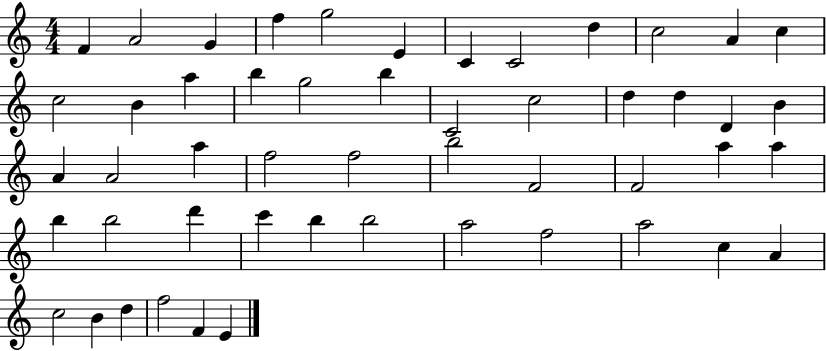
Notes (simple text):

F4/q A4/h G4/q F5/q G5/h E4/q C4/q C4/h D5/q C5/h A4/q C5/q C5/h B4/q A5/q B5/q G5/h B5/q C4/h C5/h D5/q D5/q D4/q B4/q A4/q A4/h A5/q F5/h F5/h B5/h F4/h F4/h A5/q A5/q B5/q B5/h D6/q C6/q B5/q B5/h A5/h F5/h A5/h C5/q A4/q C5/h B4/q D5/q F5/h F4/q E4/q